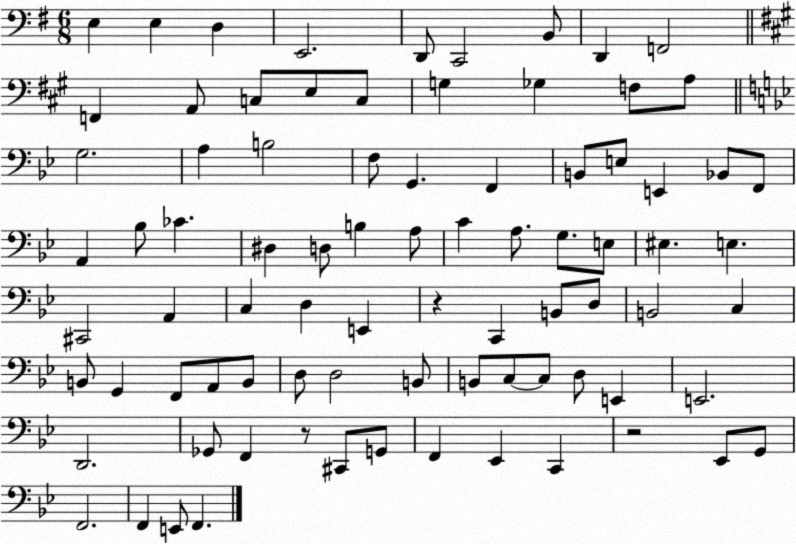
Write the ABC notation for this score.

X:1
T:
M:6/8
L:1/8
K:G clef=bass
E,2 E,2 D,2 | E,,6 | D,, C,,4 B,, | D,,2 =F,,4 ||
K:A clef=bass
=F,,2 A,, =C, E, =C, | =G,2 _G,2 =F, A, ||
K:Bb clef=bass
G,6 | A,2 =B,4 | F, G,,3 F,,2 | =B,, =E, =E,,2 _B,, F,, |
A,,2 B, _C3 | ^D,2 =D, =B,2 A, | C2 A,3/2 G,3/2 =E, | ^E,3 =E,3 |
^C,,4 A,,2 | C,2 D,2 =E,,2 | z2 C,,2 =B,, D, | =B,,4 C,2 |
=B,, G,,2 F,, A,, =B,, | D, D,4 =B,, | =B,, C,- C, D, =E,,2 | =E,,6 |
D,,6 | _G,, F,,2 z ^C,, =G,, | F,,2 E,,2 C,,2 | z4 E,, G,, |
F,,6 | F,,2 =E,, F,,3 |]